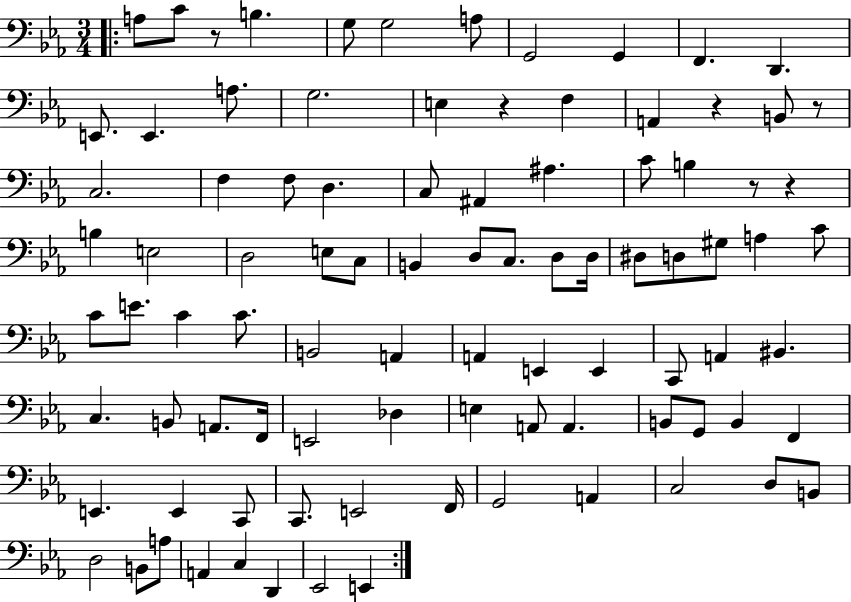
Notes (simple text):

A3/e C4/e R/e B3/q. G3/e G3/h A3/e G2/h G2/q F2/q. D2/q. E2/e. E2/q. A3/e. G3/h. E3/q R/q F3/q A2/q R/q B2/e R/e C3/h. F3/q F3/e D3/q. C3/e A#2/q A#3/q. C4/e B3/q R/e R/q B3/q E3/h D3/h E3/e C3/e B2/q D3/e C3/e. D3/e D3/s D#3/e D3/e G#3/e A3/q C4/e C4/e E4/e. C4/q C4/e. B2/h A2/q A2/q E2/q E2/q C2/e A2/q B#2/q. C3/q. B2/e A2/e. F2/s E2/h Db3/q E3/q A2/e A2/q. B2/e G2/e B2/q F2/q E2/q. E2/q C2/e C2/e. E2/h F2/s G2/h A2/q C3/h D3/e B2/e D3/h B2/e A3/e A2/q C3/q D2/q Eb2/h E2/q